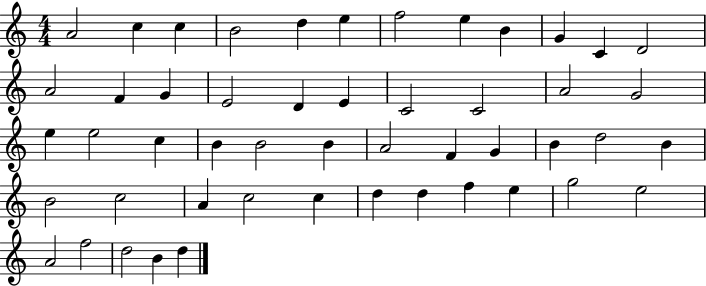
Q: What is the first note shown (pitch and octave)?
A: A4